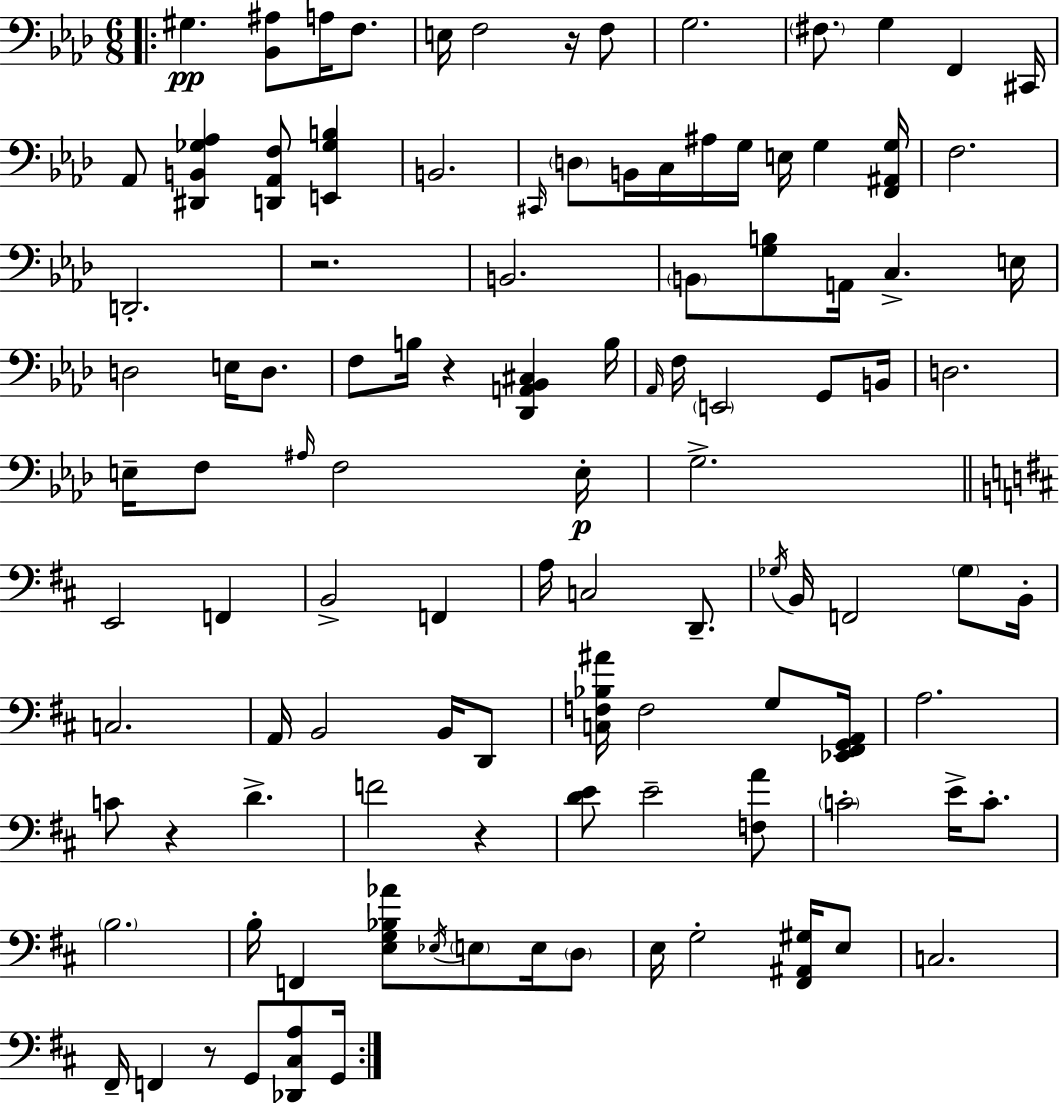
G#3/q. [Bb2,A#3]/e A3/s F3/e. E3/s F3/h R/s F3/e G3/h. F#3/e. G3/q F2/q C#2/s Ab2/e [D#2,B2,Gb3,Ab3]/q [D2,Ab2,F3]/e [E2,Gb3,B3]/q B2/h. {C#2/s} D3/e B2/s C3/s A#3/s G3/s E3/s G3/q [F2,A#2,G3]/s F3/h. D2/h. R/h. B2/h. B2/e [G3,B3]/e A2/s C3/q. E3/s D3/h E3/s D3/e. F3/e B3/s R/q [Db2,A2,Bb2,C#3]/q B3/s {Ab2/s} F3/s E2/h G2/e B2/s D3/h. E3/s F3/e {A#3/s} F3/h E3/s G3/h. E2/h F2/q B2/h F2/q A3/s C3/h D2/e. {Gb3/s} B2/s F2/h Gb3/e B2/s C3/h. A2/s B2/h B2/s D2/e [C3,F3,Bb3,A#4]/s F3/h G3/e [Eb2,F#2,G2,A2]/s A3/h. C4/e R/q D4/q. F4/h R/q [D4,E4]/e E4/h [F3,A4]/e C4/h E4/s C4/e. B3/h. B3/s F2/q [E3,G3,Bb3,Ab4]/e {Eb3/s} E3/e E3/s D3/e E3/s G3/h [F#2,A#2,G#3]/s E3/e C3/h. F#2/s F2/q R/e G2/e [Db2,C#3,A3]/e G2/s